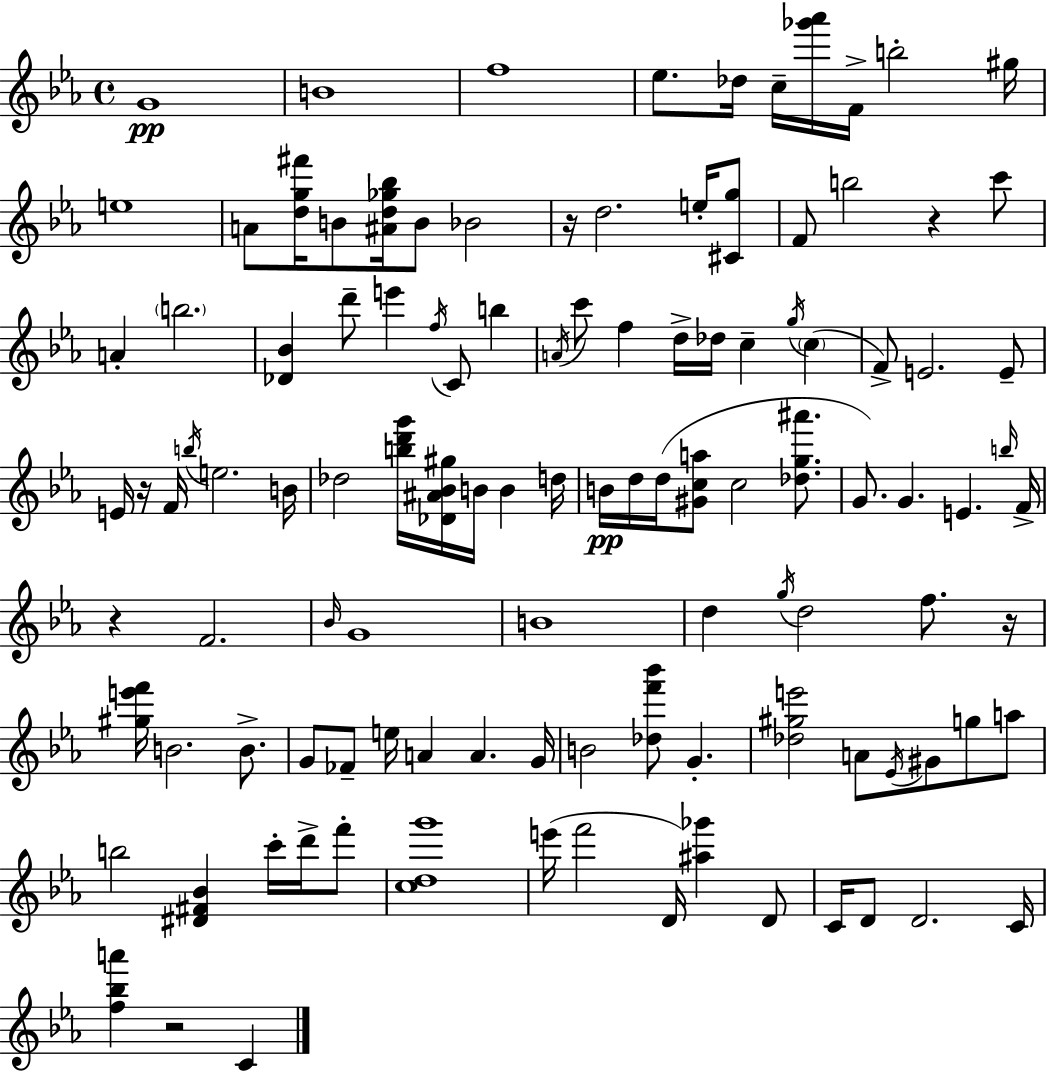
{
  \clef treble
  \time 4/4
  \defaultTimeSignature
  \key c \minor
  g'1\pp | b'1 | f''1 | ees''8. des''16 c''16-- <ges''' aes'''>16 f'16-> b''2-. gis''16 | \break e''1 | a'8 <d'' g'' fis'''>16 b'8 <ais' d'' ges'' bes''>16 b'8 bes'2 | r16 d''2. e''16-. <cis' g''>8 | f'8 b''2 r4 c'''8 | \break a'4-. \parenthesize b''2. | <des' bes'>4 d'''8-- e'''4 \acciaccatura { f''16 } c'8 b''4 | \acciaccatura { a'16 } c'''8 f''4 d''16-> des''16 c''4-- \acciaccatura { g''16 }( \parenthesize c''4 | f'8->) e'2. e'8-- | \break e'16 r16 f'16 \acciaccatura { b''16 } e''2. b'16 | des''2 <b'' d''' g'''>16 <des' ais' bes' gis''>16 b'16 b'4 d''16 | b'16\pp d''16 d''16( <gis' c'' a''>8 c''2 <des'' g'' ais'''>8. | g'8.) g'4. e'4. \grace { b''16 } f'16-> | \break r4 f'2. | \grace { bes'16 } g'1 | b'1 | d''4 \acciaccatura { g''16 } d''2 f''8. r16 | \break <gis'' e''' f'''>16 b'2. b'8.-> | g'8 fes'8-- e''16 a'4 a'4. g'16 | b'2 <des'' f''' bes'''>8 g'4.-. | <des'' gis'' e'''>2 a'8 \acciaccatura { ees'16 } gis'8 g''8 a''8 | \break b''2 <dis' fis' bes'>4 c'''16-. d'''16-> f'''8-. | <c'' d'' g'''>1 | e'''16( f'''2 d'16) <ais'' ges'''>4 d'8 | c'16 d'8 d'2. c'16 | \break <f'' bes'' a'''>4 r2 c'4 | \bar "|."
}